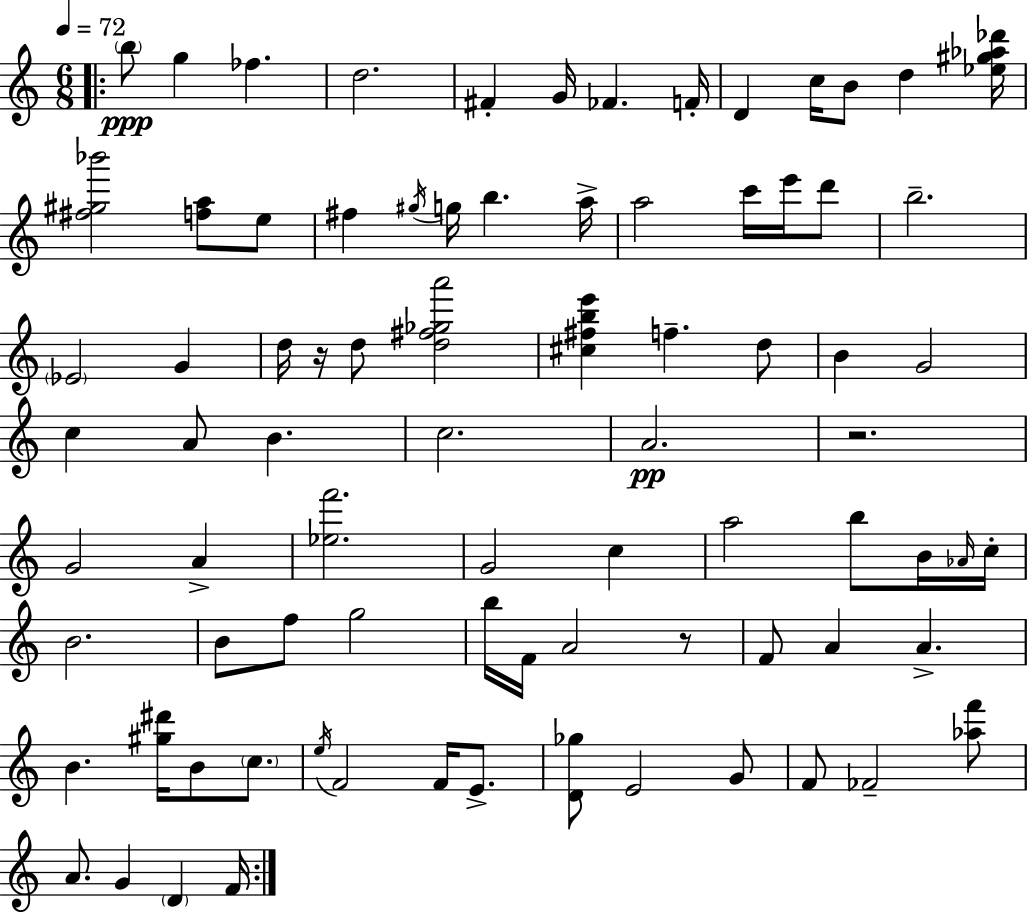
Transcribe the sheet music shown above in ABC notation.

X:1
T:
M:6/8
L:1/8
Q:1/4=72
K:Am
|: !ppp!b g2 _f3 | d6 | .^F2 G/2 _F3 .=F/2 | D2 c/2 B d2 [_e^g_a_d']/2 |
[^f^g_b']4 [=fa] e | ^f2 {/^g/2} =g/2 b3 !accent!a/2 | a4 c'/2 e'/2 d' | !tenuto!b6 |
_E4 G2 | d/2 z/2 d [d^f_ga']4 | [^c^fbe']2 !tenuto!=f3 d | B2 G4 |
c2 A B3 | c6 | !pp!A6 | z6 |
G4 !accent!A2 | [_ef']6 | G4 c2 | a4 b B/2 {_A/2} .c/2 |
B6 | B f g4 | b/2 F/2 A4 z | F A2 !accent!A3 |
B3 [^g^d']/2 B c3/2 | {/e/2} F4 F/2 !accent!E3/2 | [D_g] E4 =G | F !tenuto!_F4 [_a=f'] |
A3/2 G2 D2 F/2 :|